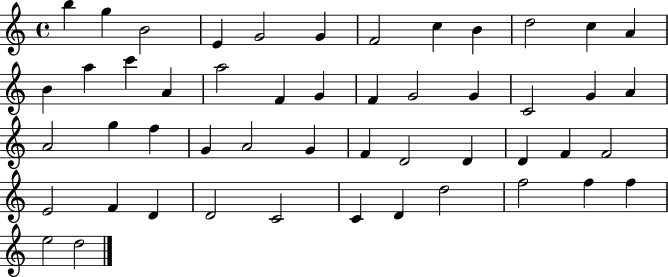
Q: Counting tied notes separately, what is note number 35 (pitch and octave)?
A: D4